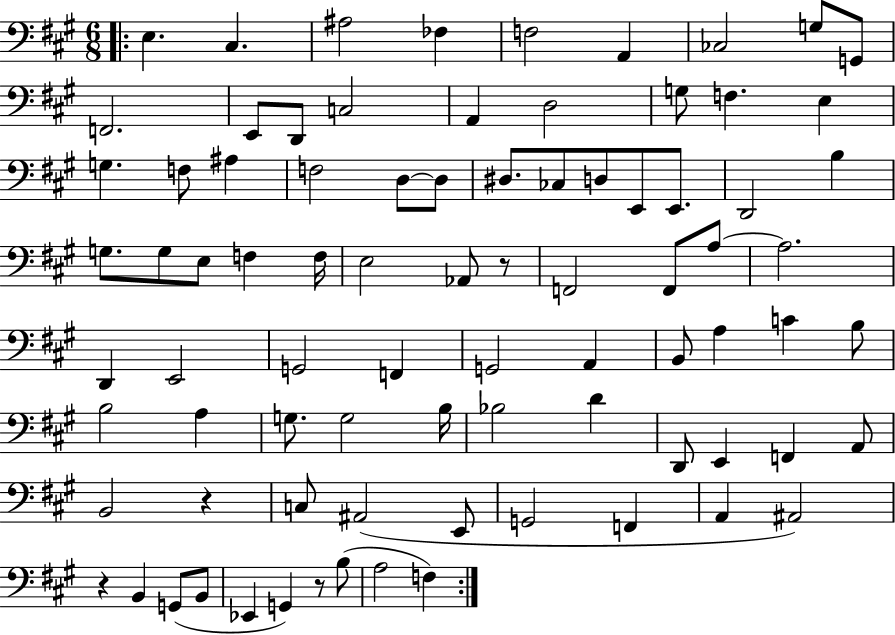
E3/q. C#3/q. A#3/h Fb3/q F3/h A2/q Cb3/h G3/e G2/e F2/h. E2/e D2/e C3/h A2/q D3/h G3/e F3/q. E3/q G3/q. F3/e A#3/q F3/h D3/e D3/e D#3/e. Cb3/e D3/e E2/e E2/e. D2/h B3/q G3/e. G3/e E3/e F3/q F3/s E3/h Ab2/e R/e F2/h F2/e A3/e A3/h. D2/q E2/h G2/h F2/q G2/h A2/q B2/e A3/q C4/q B3/e B3/h A3/q G3/e. G3/h B3/s Bb3/h D4/q D2/e E2/q F2/q A2/e B2/h R/q C3/e A#2/h E2/e G2/h F2/q A2/q A#2/h R/q B2/q G2/e B2/e Eb2/q G2/q R/e B3/e A3/h F3/q